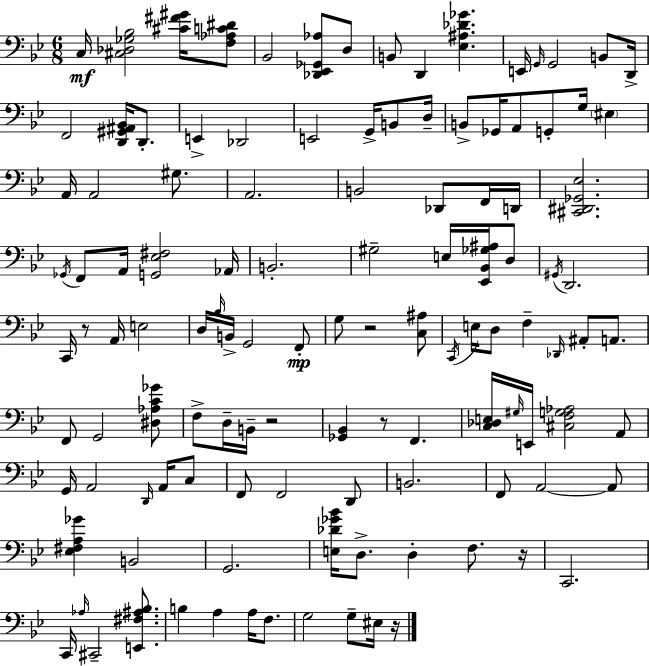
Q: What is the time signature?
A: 6/8